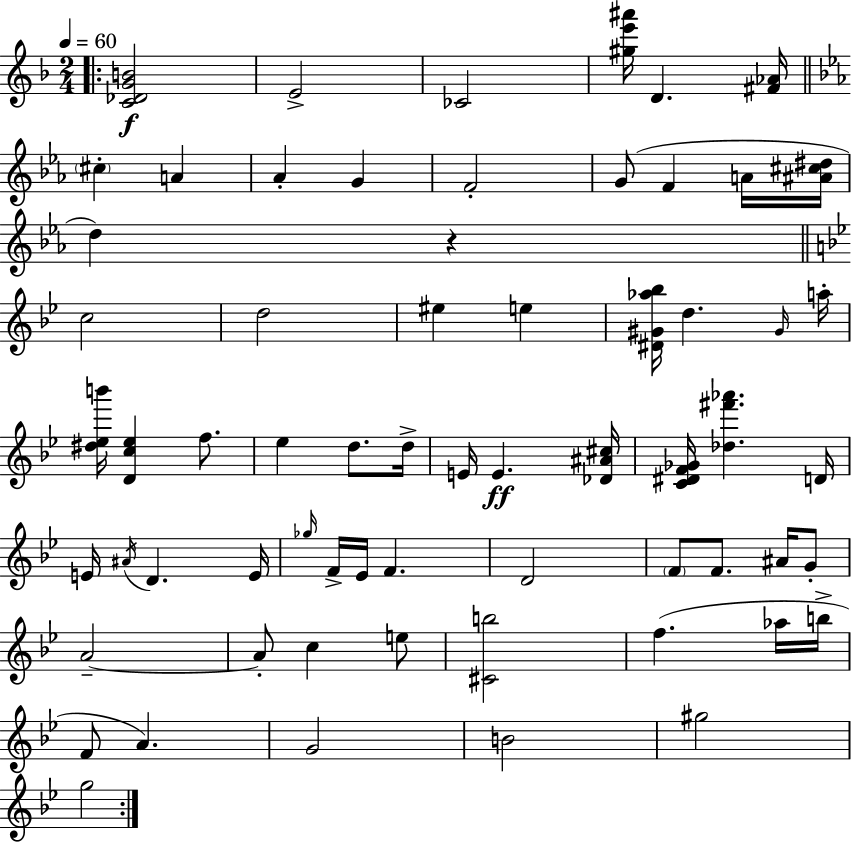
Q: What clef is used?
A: treble